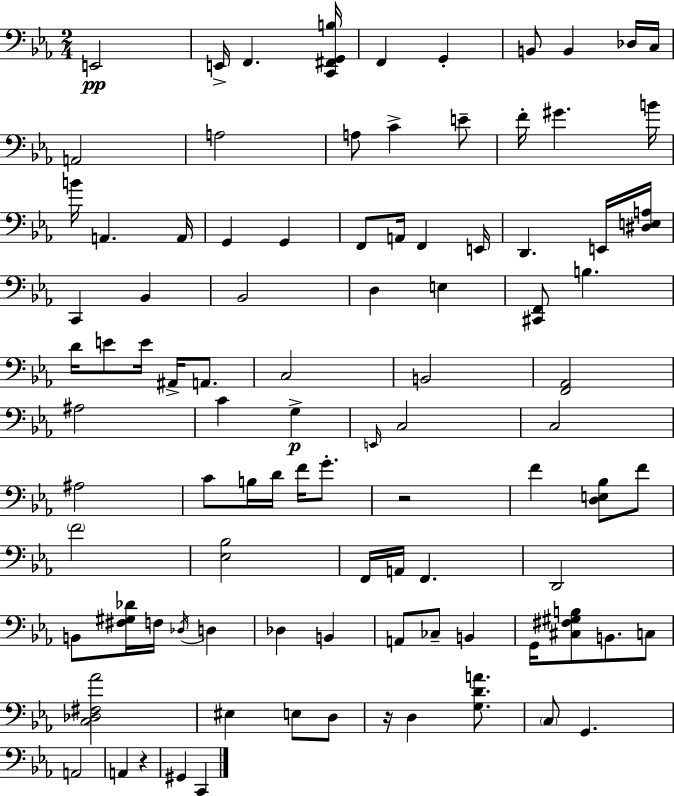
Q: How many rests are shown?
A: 3